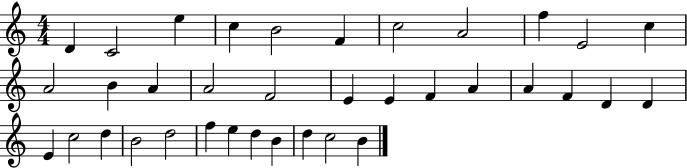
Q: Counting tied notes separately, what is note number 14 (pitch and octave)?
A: A4